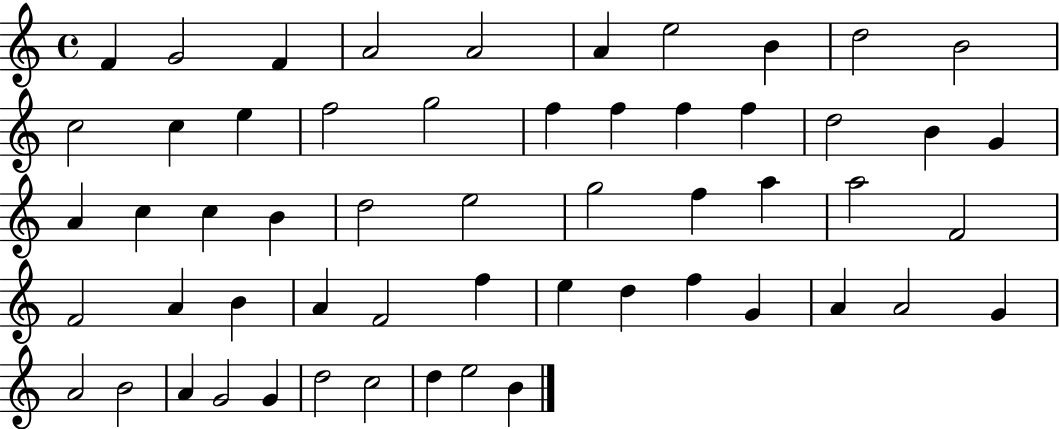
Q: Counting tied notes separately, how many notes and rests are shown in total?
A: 56